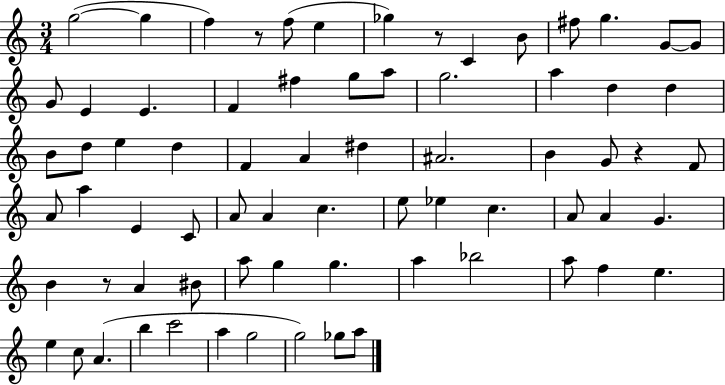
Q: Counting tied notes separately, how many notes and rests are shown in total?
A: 72